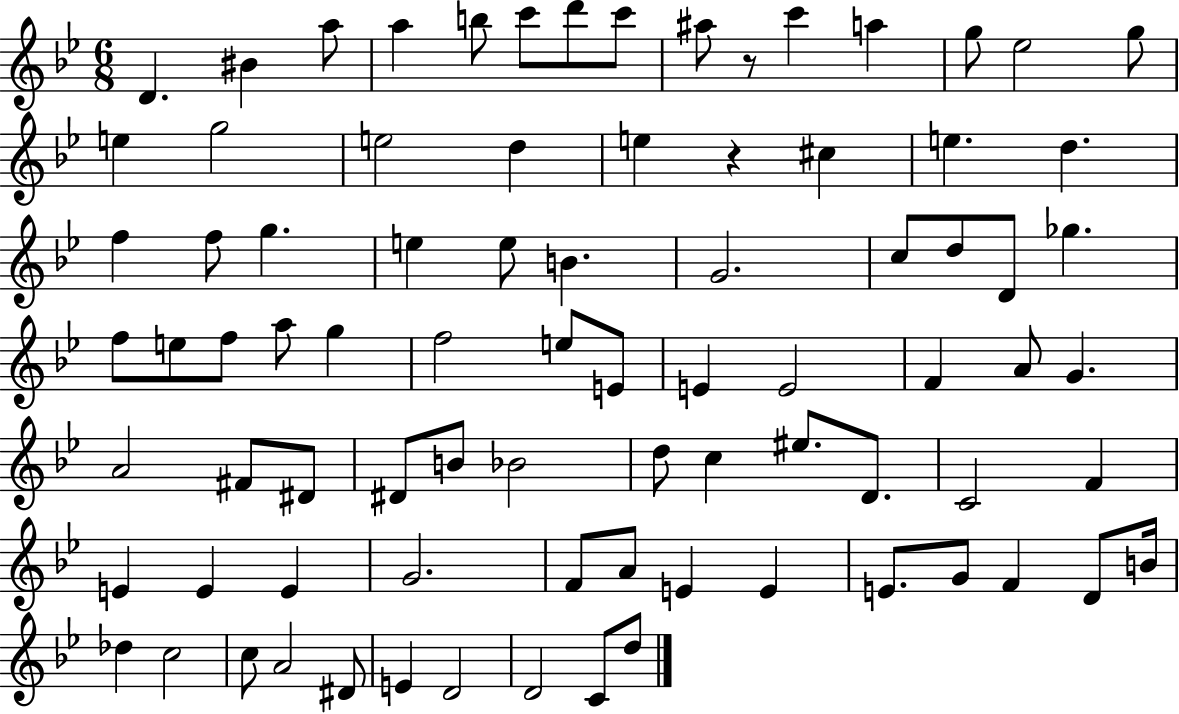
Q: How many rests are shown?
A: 2